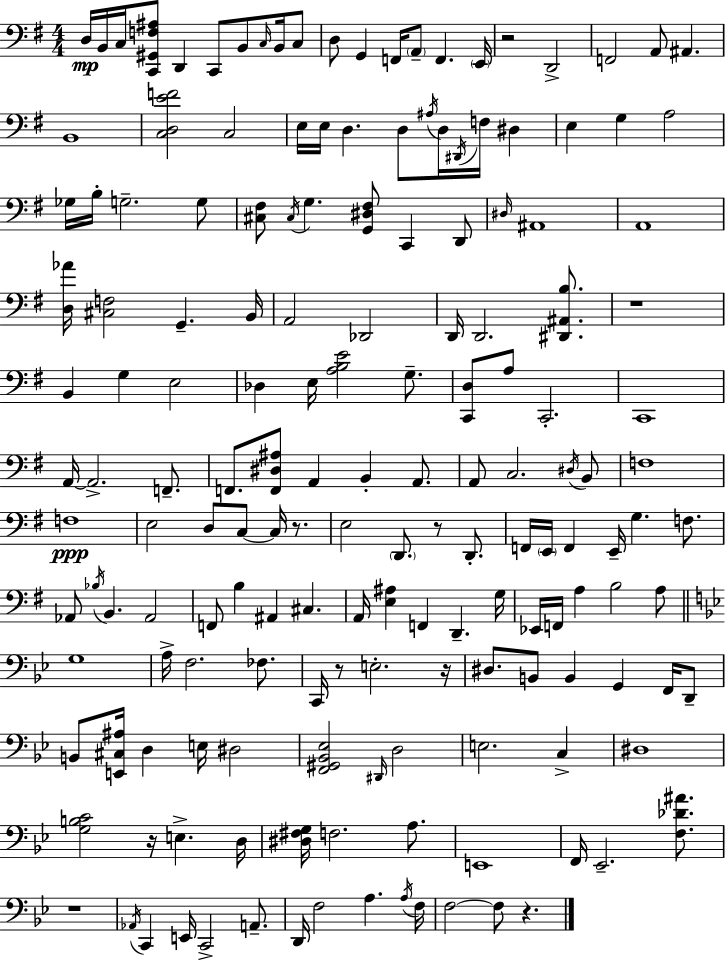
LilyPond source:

{
  \clef bass
  \numericTimeSignature
  \time 4/4
  \key g \major
  d16\mp b,16 c16 <c, gis, f ais>8 d,4 c,8 b,8 \grace { c16 } b,16 c8 | d8 g,4 f,16 \parenthesize a,8-- f,4. \parenthesize e,16 | r2 d,2-> | f,2 a,8 ais,4. | \break b,1 | <c d e' f'>2 c2 | e16 e16 d4. d8 \acciaccatura { ais16 } d16 \acciaccatura { dis,16 } f16 dis4 | e4 g4 a2 | \break ges16 b16-. g2.-- g8 | <cis fis>8 \acciaccatura { cis16 } g4. <g, dis fis>8 c,4 d,8 | \grace { dis16 } ais,1 | a,1 | \break <d aes'>16 <cis f>2 g,4.-- b,16 | a,2 des,2 | d,16 d,2. <dis, ais, b>8. | r1 | \break b,4 g4 e2 | des4 e16 <a b e'>2 g8.-- | <c, d>8 a8 c,2.-. | c,1 | \break a,16~ a,2.-> f,8.-- | f,8. <f, dis ais>8 a,4 b,4-. a,8. | a,8 c2. \acciaccatura { dis16 } b,8 | f1 | \break f1\ppp | e2 d8 c8~ c16 r8. | e2 \parenthesize d,8. r8 d,8.-. | f,16 \parenthesize e,16 f,4 e,16-- g4. f8. | \break aes,8 \acciaccatura { bes16 } b,4. aes,2 | f,8 b4 ais,4 cis4. | a,16 <e ais>4 f,4 d,4.-- g16 | ees,16 f,16 a4 b2 a8 | \break \bar "||" \break \key bes \major g1 | a16-> f2. fes8. | c,16 r8 e2.-. r16 | dis8. b,8 b,4 g,4 f,16 d,8-- | \break b,8 <e, cis ais>16 d4 e16 dis2 | <f, gis, bes, ees>2 \grace { dis,16 } d2 | e2. c4-> | dis1 | \break <g b c'>2 r16 e4.-> d16 | <dis fis g>16 f2. a8. | e,1 | f,16 ees,2.-- <f des' ais'>8. | \break r1 | \acciaccatura { aes,16 } c,4 e,16 c,2-> a,8.-- | d,16 f2 a4. \acciaccatura { a16 } f16 | f2~ f8 r4. | \break \bar "|."
}